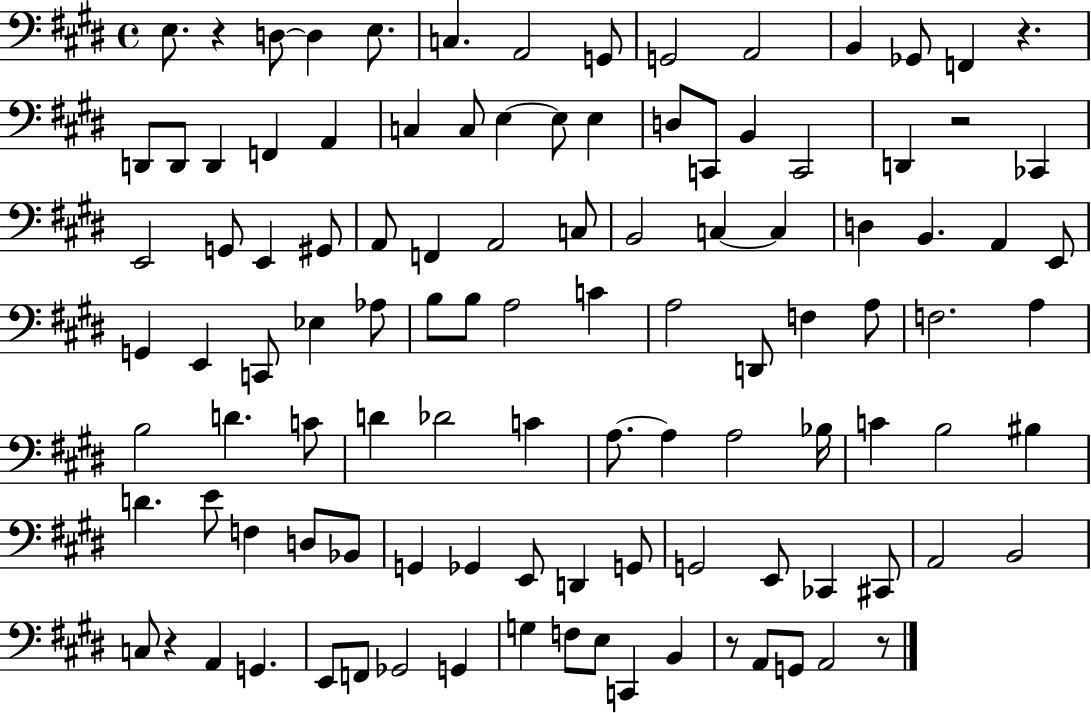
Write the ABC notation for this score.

X:1
T:
M:C
L:1/8
K:E clef=bass
E,3/2 z2 =D,- =D,2 E,3/2 | =C,3 A,,4 =G,, | =G,,4 A,,4 | B,,2 _G,, =F,,2 z3 |
=D,, =D,, =D,,2 =F,,2 A,,2 | =C,2 =C, E,2- E, E,2 | =D, =C,, B,,2 =C,,4 | =D,,2 z4 _C,,2 |
E,,4 =G,, E,,2 ^G,, | A,, =F,,2 A,,4 =C, | B,,4 =C,2- =C,2 | =D,2 B,,3 A,,2 E,, |
=G,,2 E,,2 =C,, _E,2 _A, | B, B, A,4 =C2 | A,4 =D,, =F,2 A, | =F,6 A,2 |
B,4 =D3 =C | =D2 _D4 =C2 | A,3/2- A,2 A,4 _B,/2 | =C2 B,4 ^B,2 |
=D3 E =F,2 =D, _B,, | =G,,2 _G,,2 E,, =D,,2 =G,, | =G,,4 E,, _C,,2 ^C,, | A,,4 B,,4 |
=C, z2 A,,2 =G,,3 | E,, =F,, _G,,4 =G,,2 | =G,2 =F, E, =C,,2 B,,2 | z A,, =G,, A,,4 z |]